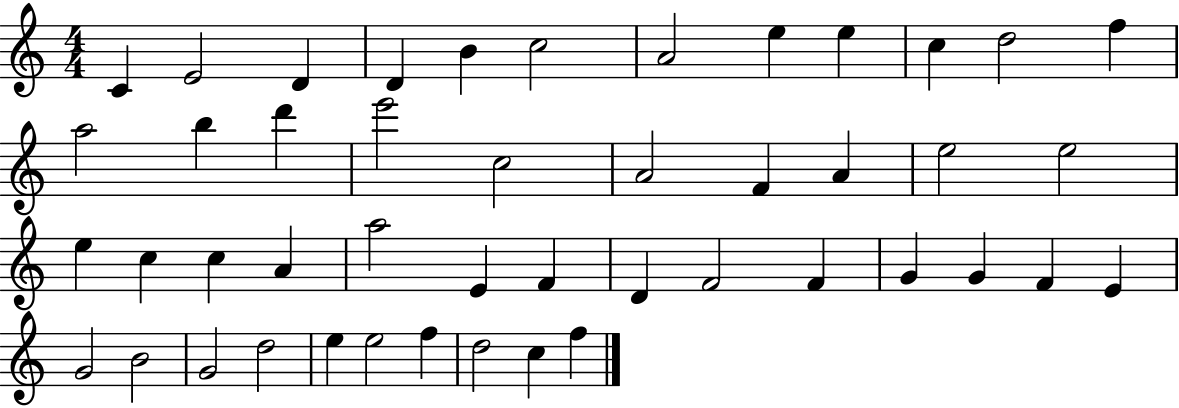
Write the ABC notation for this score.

X:1
T:
M:4/4
L:1/8
K:C
C2 E4 D2 | D2 B2 c4 | A4 e2 e2 | c2 d4 f2 |
a4 b2 d'2 | e'4 c4 | A4 F2 A2 | e4 e4 |
e2 c2 c2 A2 | a4 E2 F2 | D2 F4 F2 | G2 G2 F2 E2 |
G4 B4 | G4 d4 | e2 e4 f2 | d4 c2 f2 |]